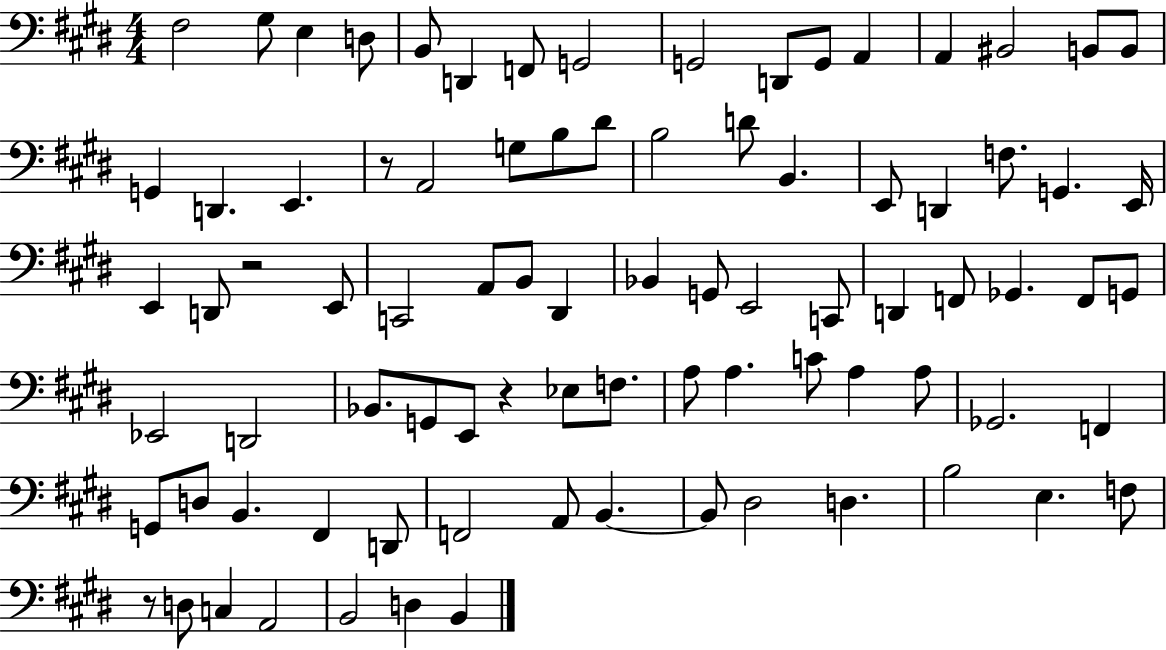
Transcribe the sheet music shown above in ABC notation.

X:1
T:
M:4/4
L:1/8
K:E clef=bass
F,4 G, E,2 =D, | B,, =D,,2 =F,, =G,,4 | =G,,4 =D,, =G,, A,,2 | A,,2 ^B,,4 =B,, =B,, |
=G,,2 =D,,3 E,,3 | z A,,4 =G, B, D | B,4 =D B,,3 | E,, =D,,2 =F,3/2 =G,,3 E,,/2 |
E,,2 =D,, z4 E,, | =C,,4 A,, B,, D,,2 | _B,,2 =G,, E,,4 =C,, | =D,,2 =F,, _G,,3 =F,, =G,, |
_E,,4 =D,,4 | _B,,3/2 =G,, E,, z2 _E, =F,3/2 | A, A,3 =C A,2 A, | _G,,6 =F,,2 |
=G,, =D, B,,3 F,,2 =D,, | =F,,4 A,, B,,3- | B,, D,4 =D,3 | B,4 E,3 =F, |
z =D, =C,2 A,,4 | B,,4 =D,2 B,,2 |]